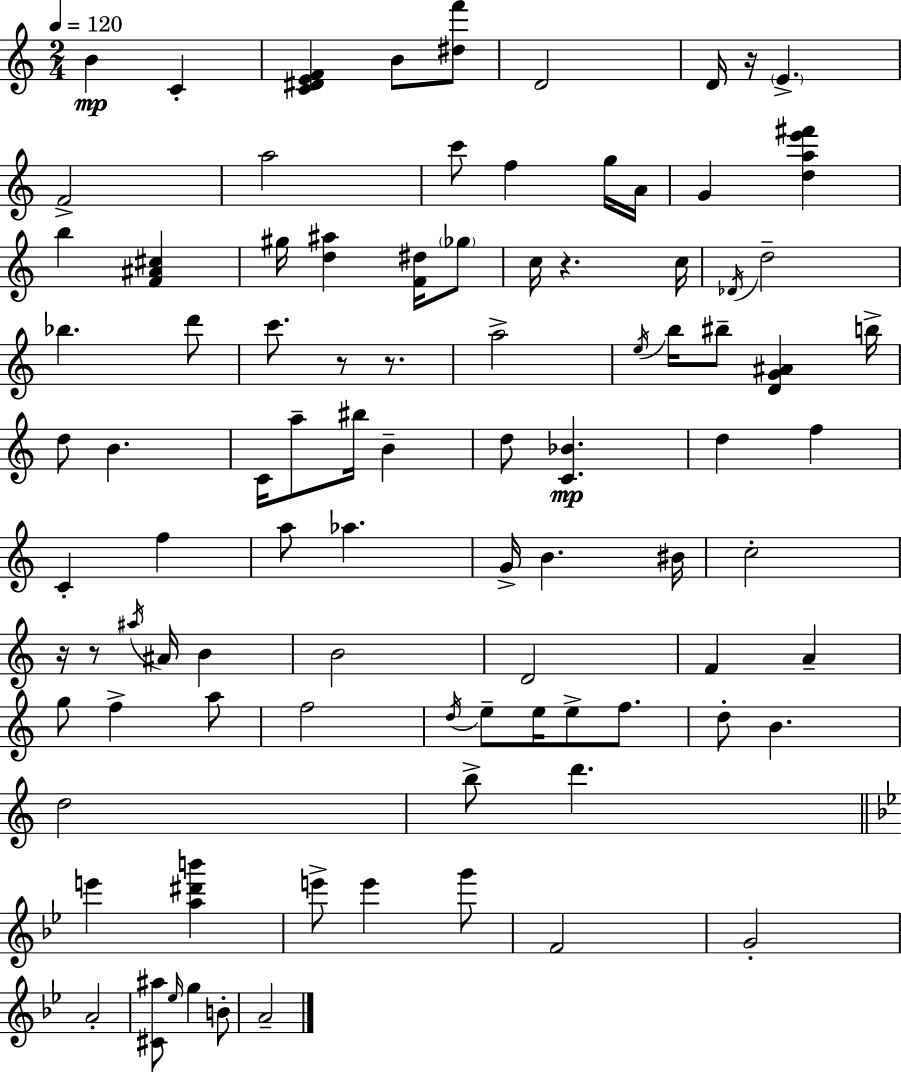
{
  \clef treble
  \numericTimeSignature
  \time 2/4
  \key a \minor
  \tempo 4 = 120
  b'4\mp c'4-. | <c' dis' e' f'>4 b'8 <dis'' f'''>8 | d'2 | d'16 r16 \parenthesize e'4.-> | \break f'2-> | a''2 | c'''8 f''4 g''16 a'16 | g'4 <d'' a'' e''' fis'''>4 | \break b''4 <f' ais' cis''>4 | gis''16 <d'' ais''>4 <f' dis''>16 \parenthesize ges''8 | c''16 r4. c''16 | \acciaccatura { des'16 } d''2-- | \break bes''4. d'''8 | c'''8. r8 r8. | a''2-> | \acciaccatura { e''16 } b''16 bis''8-- <d' g' ais'>4 b''16-> | \break d''8 b'4. | c'16 a''8-- bis''16 b'4-- | d''8 <c' bes'>4.\mp | d''4 f''4 | \break c'4-. f''4 | a''8 aes''4. | g'16-> b'4. bis'16 | c''2-. | \break r16 r8 \acciaccatura { ais''16 } ais'16 b'4 | b'2 | d'2 | f'4 a'4-- | \break g''8 f''4-> a''8 | f''2 | \acciaccatura { d''16 } e''8-- e''16 e''8-> f''8. | d''8-. b'4. | \break d''2 | b''8-> d'''4. | \bar "||" \break \key bes \major e'''4 <a'' dis''' b'''>4 | e'''8-> e'''4 g'''8 | f'2 | g'2-. | \break a'2-. | <cis' ais''>8 \grace { ees''16 } g''4 b'8-. | a'2-- | \bar "|."
}